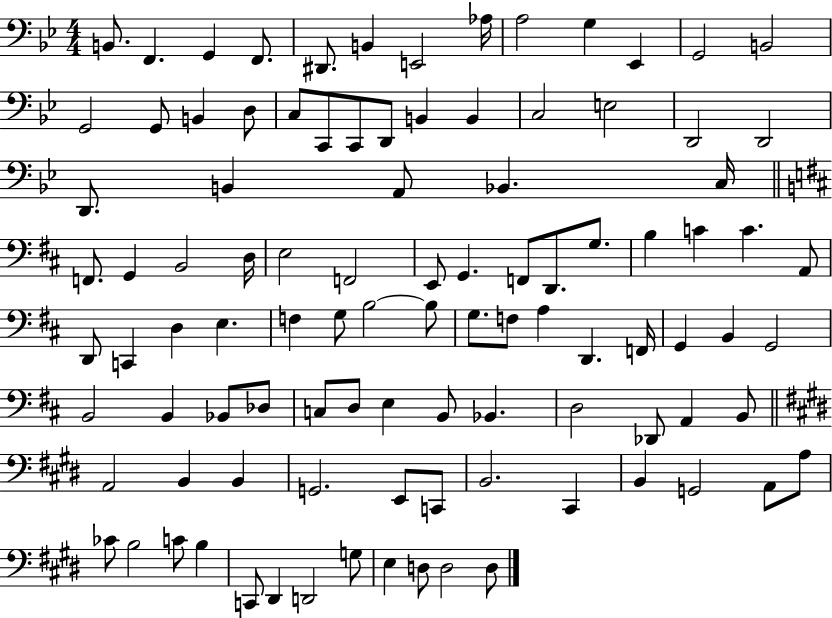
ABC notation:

X:1
T:
M:4/4
L:1/8
K:Bb clef=bass
=B,,3/2 F,,3 G,,2 F,,3/2 | ^D,,3/2 =B,,2 =E,,4 _A,/2 | A,4 G,2 E,,2 | G,,4 =B,,4 |
G,,4 G,, =B,,2 D, | C, C,, C,, D,, =B,,2 =B,,2 | C,4 =E,4 | D,,4 D,,4 |
D,,3/2 =B,,2 A,, _B,,3 C,/2 ||
K:D clef=bass
=F,,3/2 G,,2 B,,4 D,/2 | E,4 =F,,4 | E,, G,,3 =F,, D,,3/2 G,3/2 | B,2 =C2 =C3 A,, |
D,, =C,,2 D,2 E,3 | =F,2 G, B,4- B, | G,3/2 =F, A,2 D,,3 =F,,/2 | G,,2 B,,2 G,,4 |
B,,4 B,,2 _B,, _D, | =C, D, E,2 B,, _B,,3 | D,4 _D,, A,,2 B,, ||
K:E clef=bass
A,,4 B,,2 B,,2 | =G,,6 E,, =C,, | B,,6 C,,2 | B,,2 =G,,4 A,, A, |
_C B,4 =C B,2 | =C,, D,,2 =D,,4 =G, | E,2 =D, =D,4 =D, |]